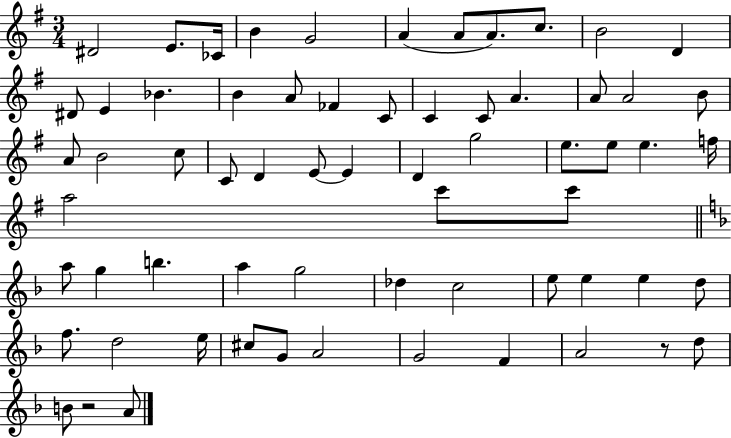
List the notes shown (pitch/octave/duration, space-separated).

D#4/h E4/e. Cb4/s B4/q G4/h A4/q A4/e A4/e. C5/e. B4/h D4/q D#4/e E4/q Bb4/q. B4/q A4/e Fb4/q C4/e C4/q C4/e A4/q. A4/e A4/h B4/e A4/e B4/h C5/e C4/e D4/q E4/e E4/q D4/q G5/h E5/e. E5/e E5/q. F5/s A5/h C6/e C6/e A5/e G5/q B5/q. A5/q G5/h Db5/q C5/h E5/e E5/q E5/q D5/e F5/e. D5/h E5/s C#5/e G4/e A4/h G4/h F4/q A4/h R/e D5/e B4/e R/h A4/e